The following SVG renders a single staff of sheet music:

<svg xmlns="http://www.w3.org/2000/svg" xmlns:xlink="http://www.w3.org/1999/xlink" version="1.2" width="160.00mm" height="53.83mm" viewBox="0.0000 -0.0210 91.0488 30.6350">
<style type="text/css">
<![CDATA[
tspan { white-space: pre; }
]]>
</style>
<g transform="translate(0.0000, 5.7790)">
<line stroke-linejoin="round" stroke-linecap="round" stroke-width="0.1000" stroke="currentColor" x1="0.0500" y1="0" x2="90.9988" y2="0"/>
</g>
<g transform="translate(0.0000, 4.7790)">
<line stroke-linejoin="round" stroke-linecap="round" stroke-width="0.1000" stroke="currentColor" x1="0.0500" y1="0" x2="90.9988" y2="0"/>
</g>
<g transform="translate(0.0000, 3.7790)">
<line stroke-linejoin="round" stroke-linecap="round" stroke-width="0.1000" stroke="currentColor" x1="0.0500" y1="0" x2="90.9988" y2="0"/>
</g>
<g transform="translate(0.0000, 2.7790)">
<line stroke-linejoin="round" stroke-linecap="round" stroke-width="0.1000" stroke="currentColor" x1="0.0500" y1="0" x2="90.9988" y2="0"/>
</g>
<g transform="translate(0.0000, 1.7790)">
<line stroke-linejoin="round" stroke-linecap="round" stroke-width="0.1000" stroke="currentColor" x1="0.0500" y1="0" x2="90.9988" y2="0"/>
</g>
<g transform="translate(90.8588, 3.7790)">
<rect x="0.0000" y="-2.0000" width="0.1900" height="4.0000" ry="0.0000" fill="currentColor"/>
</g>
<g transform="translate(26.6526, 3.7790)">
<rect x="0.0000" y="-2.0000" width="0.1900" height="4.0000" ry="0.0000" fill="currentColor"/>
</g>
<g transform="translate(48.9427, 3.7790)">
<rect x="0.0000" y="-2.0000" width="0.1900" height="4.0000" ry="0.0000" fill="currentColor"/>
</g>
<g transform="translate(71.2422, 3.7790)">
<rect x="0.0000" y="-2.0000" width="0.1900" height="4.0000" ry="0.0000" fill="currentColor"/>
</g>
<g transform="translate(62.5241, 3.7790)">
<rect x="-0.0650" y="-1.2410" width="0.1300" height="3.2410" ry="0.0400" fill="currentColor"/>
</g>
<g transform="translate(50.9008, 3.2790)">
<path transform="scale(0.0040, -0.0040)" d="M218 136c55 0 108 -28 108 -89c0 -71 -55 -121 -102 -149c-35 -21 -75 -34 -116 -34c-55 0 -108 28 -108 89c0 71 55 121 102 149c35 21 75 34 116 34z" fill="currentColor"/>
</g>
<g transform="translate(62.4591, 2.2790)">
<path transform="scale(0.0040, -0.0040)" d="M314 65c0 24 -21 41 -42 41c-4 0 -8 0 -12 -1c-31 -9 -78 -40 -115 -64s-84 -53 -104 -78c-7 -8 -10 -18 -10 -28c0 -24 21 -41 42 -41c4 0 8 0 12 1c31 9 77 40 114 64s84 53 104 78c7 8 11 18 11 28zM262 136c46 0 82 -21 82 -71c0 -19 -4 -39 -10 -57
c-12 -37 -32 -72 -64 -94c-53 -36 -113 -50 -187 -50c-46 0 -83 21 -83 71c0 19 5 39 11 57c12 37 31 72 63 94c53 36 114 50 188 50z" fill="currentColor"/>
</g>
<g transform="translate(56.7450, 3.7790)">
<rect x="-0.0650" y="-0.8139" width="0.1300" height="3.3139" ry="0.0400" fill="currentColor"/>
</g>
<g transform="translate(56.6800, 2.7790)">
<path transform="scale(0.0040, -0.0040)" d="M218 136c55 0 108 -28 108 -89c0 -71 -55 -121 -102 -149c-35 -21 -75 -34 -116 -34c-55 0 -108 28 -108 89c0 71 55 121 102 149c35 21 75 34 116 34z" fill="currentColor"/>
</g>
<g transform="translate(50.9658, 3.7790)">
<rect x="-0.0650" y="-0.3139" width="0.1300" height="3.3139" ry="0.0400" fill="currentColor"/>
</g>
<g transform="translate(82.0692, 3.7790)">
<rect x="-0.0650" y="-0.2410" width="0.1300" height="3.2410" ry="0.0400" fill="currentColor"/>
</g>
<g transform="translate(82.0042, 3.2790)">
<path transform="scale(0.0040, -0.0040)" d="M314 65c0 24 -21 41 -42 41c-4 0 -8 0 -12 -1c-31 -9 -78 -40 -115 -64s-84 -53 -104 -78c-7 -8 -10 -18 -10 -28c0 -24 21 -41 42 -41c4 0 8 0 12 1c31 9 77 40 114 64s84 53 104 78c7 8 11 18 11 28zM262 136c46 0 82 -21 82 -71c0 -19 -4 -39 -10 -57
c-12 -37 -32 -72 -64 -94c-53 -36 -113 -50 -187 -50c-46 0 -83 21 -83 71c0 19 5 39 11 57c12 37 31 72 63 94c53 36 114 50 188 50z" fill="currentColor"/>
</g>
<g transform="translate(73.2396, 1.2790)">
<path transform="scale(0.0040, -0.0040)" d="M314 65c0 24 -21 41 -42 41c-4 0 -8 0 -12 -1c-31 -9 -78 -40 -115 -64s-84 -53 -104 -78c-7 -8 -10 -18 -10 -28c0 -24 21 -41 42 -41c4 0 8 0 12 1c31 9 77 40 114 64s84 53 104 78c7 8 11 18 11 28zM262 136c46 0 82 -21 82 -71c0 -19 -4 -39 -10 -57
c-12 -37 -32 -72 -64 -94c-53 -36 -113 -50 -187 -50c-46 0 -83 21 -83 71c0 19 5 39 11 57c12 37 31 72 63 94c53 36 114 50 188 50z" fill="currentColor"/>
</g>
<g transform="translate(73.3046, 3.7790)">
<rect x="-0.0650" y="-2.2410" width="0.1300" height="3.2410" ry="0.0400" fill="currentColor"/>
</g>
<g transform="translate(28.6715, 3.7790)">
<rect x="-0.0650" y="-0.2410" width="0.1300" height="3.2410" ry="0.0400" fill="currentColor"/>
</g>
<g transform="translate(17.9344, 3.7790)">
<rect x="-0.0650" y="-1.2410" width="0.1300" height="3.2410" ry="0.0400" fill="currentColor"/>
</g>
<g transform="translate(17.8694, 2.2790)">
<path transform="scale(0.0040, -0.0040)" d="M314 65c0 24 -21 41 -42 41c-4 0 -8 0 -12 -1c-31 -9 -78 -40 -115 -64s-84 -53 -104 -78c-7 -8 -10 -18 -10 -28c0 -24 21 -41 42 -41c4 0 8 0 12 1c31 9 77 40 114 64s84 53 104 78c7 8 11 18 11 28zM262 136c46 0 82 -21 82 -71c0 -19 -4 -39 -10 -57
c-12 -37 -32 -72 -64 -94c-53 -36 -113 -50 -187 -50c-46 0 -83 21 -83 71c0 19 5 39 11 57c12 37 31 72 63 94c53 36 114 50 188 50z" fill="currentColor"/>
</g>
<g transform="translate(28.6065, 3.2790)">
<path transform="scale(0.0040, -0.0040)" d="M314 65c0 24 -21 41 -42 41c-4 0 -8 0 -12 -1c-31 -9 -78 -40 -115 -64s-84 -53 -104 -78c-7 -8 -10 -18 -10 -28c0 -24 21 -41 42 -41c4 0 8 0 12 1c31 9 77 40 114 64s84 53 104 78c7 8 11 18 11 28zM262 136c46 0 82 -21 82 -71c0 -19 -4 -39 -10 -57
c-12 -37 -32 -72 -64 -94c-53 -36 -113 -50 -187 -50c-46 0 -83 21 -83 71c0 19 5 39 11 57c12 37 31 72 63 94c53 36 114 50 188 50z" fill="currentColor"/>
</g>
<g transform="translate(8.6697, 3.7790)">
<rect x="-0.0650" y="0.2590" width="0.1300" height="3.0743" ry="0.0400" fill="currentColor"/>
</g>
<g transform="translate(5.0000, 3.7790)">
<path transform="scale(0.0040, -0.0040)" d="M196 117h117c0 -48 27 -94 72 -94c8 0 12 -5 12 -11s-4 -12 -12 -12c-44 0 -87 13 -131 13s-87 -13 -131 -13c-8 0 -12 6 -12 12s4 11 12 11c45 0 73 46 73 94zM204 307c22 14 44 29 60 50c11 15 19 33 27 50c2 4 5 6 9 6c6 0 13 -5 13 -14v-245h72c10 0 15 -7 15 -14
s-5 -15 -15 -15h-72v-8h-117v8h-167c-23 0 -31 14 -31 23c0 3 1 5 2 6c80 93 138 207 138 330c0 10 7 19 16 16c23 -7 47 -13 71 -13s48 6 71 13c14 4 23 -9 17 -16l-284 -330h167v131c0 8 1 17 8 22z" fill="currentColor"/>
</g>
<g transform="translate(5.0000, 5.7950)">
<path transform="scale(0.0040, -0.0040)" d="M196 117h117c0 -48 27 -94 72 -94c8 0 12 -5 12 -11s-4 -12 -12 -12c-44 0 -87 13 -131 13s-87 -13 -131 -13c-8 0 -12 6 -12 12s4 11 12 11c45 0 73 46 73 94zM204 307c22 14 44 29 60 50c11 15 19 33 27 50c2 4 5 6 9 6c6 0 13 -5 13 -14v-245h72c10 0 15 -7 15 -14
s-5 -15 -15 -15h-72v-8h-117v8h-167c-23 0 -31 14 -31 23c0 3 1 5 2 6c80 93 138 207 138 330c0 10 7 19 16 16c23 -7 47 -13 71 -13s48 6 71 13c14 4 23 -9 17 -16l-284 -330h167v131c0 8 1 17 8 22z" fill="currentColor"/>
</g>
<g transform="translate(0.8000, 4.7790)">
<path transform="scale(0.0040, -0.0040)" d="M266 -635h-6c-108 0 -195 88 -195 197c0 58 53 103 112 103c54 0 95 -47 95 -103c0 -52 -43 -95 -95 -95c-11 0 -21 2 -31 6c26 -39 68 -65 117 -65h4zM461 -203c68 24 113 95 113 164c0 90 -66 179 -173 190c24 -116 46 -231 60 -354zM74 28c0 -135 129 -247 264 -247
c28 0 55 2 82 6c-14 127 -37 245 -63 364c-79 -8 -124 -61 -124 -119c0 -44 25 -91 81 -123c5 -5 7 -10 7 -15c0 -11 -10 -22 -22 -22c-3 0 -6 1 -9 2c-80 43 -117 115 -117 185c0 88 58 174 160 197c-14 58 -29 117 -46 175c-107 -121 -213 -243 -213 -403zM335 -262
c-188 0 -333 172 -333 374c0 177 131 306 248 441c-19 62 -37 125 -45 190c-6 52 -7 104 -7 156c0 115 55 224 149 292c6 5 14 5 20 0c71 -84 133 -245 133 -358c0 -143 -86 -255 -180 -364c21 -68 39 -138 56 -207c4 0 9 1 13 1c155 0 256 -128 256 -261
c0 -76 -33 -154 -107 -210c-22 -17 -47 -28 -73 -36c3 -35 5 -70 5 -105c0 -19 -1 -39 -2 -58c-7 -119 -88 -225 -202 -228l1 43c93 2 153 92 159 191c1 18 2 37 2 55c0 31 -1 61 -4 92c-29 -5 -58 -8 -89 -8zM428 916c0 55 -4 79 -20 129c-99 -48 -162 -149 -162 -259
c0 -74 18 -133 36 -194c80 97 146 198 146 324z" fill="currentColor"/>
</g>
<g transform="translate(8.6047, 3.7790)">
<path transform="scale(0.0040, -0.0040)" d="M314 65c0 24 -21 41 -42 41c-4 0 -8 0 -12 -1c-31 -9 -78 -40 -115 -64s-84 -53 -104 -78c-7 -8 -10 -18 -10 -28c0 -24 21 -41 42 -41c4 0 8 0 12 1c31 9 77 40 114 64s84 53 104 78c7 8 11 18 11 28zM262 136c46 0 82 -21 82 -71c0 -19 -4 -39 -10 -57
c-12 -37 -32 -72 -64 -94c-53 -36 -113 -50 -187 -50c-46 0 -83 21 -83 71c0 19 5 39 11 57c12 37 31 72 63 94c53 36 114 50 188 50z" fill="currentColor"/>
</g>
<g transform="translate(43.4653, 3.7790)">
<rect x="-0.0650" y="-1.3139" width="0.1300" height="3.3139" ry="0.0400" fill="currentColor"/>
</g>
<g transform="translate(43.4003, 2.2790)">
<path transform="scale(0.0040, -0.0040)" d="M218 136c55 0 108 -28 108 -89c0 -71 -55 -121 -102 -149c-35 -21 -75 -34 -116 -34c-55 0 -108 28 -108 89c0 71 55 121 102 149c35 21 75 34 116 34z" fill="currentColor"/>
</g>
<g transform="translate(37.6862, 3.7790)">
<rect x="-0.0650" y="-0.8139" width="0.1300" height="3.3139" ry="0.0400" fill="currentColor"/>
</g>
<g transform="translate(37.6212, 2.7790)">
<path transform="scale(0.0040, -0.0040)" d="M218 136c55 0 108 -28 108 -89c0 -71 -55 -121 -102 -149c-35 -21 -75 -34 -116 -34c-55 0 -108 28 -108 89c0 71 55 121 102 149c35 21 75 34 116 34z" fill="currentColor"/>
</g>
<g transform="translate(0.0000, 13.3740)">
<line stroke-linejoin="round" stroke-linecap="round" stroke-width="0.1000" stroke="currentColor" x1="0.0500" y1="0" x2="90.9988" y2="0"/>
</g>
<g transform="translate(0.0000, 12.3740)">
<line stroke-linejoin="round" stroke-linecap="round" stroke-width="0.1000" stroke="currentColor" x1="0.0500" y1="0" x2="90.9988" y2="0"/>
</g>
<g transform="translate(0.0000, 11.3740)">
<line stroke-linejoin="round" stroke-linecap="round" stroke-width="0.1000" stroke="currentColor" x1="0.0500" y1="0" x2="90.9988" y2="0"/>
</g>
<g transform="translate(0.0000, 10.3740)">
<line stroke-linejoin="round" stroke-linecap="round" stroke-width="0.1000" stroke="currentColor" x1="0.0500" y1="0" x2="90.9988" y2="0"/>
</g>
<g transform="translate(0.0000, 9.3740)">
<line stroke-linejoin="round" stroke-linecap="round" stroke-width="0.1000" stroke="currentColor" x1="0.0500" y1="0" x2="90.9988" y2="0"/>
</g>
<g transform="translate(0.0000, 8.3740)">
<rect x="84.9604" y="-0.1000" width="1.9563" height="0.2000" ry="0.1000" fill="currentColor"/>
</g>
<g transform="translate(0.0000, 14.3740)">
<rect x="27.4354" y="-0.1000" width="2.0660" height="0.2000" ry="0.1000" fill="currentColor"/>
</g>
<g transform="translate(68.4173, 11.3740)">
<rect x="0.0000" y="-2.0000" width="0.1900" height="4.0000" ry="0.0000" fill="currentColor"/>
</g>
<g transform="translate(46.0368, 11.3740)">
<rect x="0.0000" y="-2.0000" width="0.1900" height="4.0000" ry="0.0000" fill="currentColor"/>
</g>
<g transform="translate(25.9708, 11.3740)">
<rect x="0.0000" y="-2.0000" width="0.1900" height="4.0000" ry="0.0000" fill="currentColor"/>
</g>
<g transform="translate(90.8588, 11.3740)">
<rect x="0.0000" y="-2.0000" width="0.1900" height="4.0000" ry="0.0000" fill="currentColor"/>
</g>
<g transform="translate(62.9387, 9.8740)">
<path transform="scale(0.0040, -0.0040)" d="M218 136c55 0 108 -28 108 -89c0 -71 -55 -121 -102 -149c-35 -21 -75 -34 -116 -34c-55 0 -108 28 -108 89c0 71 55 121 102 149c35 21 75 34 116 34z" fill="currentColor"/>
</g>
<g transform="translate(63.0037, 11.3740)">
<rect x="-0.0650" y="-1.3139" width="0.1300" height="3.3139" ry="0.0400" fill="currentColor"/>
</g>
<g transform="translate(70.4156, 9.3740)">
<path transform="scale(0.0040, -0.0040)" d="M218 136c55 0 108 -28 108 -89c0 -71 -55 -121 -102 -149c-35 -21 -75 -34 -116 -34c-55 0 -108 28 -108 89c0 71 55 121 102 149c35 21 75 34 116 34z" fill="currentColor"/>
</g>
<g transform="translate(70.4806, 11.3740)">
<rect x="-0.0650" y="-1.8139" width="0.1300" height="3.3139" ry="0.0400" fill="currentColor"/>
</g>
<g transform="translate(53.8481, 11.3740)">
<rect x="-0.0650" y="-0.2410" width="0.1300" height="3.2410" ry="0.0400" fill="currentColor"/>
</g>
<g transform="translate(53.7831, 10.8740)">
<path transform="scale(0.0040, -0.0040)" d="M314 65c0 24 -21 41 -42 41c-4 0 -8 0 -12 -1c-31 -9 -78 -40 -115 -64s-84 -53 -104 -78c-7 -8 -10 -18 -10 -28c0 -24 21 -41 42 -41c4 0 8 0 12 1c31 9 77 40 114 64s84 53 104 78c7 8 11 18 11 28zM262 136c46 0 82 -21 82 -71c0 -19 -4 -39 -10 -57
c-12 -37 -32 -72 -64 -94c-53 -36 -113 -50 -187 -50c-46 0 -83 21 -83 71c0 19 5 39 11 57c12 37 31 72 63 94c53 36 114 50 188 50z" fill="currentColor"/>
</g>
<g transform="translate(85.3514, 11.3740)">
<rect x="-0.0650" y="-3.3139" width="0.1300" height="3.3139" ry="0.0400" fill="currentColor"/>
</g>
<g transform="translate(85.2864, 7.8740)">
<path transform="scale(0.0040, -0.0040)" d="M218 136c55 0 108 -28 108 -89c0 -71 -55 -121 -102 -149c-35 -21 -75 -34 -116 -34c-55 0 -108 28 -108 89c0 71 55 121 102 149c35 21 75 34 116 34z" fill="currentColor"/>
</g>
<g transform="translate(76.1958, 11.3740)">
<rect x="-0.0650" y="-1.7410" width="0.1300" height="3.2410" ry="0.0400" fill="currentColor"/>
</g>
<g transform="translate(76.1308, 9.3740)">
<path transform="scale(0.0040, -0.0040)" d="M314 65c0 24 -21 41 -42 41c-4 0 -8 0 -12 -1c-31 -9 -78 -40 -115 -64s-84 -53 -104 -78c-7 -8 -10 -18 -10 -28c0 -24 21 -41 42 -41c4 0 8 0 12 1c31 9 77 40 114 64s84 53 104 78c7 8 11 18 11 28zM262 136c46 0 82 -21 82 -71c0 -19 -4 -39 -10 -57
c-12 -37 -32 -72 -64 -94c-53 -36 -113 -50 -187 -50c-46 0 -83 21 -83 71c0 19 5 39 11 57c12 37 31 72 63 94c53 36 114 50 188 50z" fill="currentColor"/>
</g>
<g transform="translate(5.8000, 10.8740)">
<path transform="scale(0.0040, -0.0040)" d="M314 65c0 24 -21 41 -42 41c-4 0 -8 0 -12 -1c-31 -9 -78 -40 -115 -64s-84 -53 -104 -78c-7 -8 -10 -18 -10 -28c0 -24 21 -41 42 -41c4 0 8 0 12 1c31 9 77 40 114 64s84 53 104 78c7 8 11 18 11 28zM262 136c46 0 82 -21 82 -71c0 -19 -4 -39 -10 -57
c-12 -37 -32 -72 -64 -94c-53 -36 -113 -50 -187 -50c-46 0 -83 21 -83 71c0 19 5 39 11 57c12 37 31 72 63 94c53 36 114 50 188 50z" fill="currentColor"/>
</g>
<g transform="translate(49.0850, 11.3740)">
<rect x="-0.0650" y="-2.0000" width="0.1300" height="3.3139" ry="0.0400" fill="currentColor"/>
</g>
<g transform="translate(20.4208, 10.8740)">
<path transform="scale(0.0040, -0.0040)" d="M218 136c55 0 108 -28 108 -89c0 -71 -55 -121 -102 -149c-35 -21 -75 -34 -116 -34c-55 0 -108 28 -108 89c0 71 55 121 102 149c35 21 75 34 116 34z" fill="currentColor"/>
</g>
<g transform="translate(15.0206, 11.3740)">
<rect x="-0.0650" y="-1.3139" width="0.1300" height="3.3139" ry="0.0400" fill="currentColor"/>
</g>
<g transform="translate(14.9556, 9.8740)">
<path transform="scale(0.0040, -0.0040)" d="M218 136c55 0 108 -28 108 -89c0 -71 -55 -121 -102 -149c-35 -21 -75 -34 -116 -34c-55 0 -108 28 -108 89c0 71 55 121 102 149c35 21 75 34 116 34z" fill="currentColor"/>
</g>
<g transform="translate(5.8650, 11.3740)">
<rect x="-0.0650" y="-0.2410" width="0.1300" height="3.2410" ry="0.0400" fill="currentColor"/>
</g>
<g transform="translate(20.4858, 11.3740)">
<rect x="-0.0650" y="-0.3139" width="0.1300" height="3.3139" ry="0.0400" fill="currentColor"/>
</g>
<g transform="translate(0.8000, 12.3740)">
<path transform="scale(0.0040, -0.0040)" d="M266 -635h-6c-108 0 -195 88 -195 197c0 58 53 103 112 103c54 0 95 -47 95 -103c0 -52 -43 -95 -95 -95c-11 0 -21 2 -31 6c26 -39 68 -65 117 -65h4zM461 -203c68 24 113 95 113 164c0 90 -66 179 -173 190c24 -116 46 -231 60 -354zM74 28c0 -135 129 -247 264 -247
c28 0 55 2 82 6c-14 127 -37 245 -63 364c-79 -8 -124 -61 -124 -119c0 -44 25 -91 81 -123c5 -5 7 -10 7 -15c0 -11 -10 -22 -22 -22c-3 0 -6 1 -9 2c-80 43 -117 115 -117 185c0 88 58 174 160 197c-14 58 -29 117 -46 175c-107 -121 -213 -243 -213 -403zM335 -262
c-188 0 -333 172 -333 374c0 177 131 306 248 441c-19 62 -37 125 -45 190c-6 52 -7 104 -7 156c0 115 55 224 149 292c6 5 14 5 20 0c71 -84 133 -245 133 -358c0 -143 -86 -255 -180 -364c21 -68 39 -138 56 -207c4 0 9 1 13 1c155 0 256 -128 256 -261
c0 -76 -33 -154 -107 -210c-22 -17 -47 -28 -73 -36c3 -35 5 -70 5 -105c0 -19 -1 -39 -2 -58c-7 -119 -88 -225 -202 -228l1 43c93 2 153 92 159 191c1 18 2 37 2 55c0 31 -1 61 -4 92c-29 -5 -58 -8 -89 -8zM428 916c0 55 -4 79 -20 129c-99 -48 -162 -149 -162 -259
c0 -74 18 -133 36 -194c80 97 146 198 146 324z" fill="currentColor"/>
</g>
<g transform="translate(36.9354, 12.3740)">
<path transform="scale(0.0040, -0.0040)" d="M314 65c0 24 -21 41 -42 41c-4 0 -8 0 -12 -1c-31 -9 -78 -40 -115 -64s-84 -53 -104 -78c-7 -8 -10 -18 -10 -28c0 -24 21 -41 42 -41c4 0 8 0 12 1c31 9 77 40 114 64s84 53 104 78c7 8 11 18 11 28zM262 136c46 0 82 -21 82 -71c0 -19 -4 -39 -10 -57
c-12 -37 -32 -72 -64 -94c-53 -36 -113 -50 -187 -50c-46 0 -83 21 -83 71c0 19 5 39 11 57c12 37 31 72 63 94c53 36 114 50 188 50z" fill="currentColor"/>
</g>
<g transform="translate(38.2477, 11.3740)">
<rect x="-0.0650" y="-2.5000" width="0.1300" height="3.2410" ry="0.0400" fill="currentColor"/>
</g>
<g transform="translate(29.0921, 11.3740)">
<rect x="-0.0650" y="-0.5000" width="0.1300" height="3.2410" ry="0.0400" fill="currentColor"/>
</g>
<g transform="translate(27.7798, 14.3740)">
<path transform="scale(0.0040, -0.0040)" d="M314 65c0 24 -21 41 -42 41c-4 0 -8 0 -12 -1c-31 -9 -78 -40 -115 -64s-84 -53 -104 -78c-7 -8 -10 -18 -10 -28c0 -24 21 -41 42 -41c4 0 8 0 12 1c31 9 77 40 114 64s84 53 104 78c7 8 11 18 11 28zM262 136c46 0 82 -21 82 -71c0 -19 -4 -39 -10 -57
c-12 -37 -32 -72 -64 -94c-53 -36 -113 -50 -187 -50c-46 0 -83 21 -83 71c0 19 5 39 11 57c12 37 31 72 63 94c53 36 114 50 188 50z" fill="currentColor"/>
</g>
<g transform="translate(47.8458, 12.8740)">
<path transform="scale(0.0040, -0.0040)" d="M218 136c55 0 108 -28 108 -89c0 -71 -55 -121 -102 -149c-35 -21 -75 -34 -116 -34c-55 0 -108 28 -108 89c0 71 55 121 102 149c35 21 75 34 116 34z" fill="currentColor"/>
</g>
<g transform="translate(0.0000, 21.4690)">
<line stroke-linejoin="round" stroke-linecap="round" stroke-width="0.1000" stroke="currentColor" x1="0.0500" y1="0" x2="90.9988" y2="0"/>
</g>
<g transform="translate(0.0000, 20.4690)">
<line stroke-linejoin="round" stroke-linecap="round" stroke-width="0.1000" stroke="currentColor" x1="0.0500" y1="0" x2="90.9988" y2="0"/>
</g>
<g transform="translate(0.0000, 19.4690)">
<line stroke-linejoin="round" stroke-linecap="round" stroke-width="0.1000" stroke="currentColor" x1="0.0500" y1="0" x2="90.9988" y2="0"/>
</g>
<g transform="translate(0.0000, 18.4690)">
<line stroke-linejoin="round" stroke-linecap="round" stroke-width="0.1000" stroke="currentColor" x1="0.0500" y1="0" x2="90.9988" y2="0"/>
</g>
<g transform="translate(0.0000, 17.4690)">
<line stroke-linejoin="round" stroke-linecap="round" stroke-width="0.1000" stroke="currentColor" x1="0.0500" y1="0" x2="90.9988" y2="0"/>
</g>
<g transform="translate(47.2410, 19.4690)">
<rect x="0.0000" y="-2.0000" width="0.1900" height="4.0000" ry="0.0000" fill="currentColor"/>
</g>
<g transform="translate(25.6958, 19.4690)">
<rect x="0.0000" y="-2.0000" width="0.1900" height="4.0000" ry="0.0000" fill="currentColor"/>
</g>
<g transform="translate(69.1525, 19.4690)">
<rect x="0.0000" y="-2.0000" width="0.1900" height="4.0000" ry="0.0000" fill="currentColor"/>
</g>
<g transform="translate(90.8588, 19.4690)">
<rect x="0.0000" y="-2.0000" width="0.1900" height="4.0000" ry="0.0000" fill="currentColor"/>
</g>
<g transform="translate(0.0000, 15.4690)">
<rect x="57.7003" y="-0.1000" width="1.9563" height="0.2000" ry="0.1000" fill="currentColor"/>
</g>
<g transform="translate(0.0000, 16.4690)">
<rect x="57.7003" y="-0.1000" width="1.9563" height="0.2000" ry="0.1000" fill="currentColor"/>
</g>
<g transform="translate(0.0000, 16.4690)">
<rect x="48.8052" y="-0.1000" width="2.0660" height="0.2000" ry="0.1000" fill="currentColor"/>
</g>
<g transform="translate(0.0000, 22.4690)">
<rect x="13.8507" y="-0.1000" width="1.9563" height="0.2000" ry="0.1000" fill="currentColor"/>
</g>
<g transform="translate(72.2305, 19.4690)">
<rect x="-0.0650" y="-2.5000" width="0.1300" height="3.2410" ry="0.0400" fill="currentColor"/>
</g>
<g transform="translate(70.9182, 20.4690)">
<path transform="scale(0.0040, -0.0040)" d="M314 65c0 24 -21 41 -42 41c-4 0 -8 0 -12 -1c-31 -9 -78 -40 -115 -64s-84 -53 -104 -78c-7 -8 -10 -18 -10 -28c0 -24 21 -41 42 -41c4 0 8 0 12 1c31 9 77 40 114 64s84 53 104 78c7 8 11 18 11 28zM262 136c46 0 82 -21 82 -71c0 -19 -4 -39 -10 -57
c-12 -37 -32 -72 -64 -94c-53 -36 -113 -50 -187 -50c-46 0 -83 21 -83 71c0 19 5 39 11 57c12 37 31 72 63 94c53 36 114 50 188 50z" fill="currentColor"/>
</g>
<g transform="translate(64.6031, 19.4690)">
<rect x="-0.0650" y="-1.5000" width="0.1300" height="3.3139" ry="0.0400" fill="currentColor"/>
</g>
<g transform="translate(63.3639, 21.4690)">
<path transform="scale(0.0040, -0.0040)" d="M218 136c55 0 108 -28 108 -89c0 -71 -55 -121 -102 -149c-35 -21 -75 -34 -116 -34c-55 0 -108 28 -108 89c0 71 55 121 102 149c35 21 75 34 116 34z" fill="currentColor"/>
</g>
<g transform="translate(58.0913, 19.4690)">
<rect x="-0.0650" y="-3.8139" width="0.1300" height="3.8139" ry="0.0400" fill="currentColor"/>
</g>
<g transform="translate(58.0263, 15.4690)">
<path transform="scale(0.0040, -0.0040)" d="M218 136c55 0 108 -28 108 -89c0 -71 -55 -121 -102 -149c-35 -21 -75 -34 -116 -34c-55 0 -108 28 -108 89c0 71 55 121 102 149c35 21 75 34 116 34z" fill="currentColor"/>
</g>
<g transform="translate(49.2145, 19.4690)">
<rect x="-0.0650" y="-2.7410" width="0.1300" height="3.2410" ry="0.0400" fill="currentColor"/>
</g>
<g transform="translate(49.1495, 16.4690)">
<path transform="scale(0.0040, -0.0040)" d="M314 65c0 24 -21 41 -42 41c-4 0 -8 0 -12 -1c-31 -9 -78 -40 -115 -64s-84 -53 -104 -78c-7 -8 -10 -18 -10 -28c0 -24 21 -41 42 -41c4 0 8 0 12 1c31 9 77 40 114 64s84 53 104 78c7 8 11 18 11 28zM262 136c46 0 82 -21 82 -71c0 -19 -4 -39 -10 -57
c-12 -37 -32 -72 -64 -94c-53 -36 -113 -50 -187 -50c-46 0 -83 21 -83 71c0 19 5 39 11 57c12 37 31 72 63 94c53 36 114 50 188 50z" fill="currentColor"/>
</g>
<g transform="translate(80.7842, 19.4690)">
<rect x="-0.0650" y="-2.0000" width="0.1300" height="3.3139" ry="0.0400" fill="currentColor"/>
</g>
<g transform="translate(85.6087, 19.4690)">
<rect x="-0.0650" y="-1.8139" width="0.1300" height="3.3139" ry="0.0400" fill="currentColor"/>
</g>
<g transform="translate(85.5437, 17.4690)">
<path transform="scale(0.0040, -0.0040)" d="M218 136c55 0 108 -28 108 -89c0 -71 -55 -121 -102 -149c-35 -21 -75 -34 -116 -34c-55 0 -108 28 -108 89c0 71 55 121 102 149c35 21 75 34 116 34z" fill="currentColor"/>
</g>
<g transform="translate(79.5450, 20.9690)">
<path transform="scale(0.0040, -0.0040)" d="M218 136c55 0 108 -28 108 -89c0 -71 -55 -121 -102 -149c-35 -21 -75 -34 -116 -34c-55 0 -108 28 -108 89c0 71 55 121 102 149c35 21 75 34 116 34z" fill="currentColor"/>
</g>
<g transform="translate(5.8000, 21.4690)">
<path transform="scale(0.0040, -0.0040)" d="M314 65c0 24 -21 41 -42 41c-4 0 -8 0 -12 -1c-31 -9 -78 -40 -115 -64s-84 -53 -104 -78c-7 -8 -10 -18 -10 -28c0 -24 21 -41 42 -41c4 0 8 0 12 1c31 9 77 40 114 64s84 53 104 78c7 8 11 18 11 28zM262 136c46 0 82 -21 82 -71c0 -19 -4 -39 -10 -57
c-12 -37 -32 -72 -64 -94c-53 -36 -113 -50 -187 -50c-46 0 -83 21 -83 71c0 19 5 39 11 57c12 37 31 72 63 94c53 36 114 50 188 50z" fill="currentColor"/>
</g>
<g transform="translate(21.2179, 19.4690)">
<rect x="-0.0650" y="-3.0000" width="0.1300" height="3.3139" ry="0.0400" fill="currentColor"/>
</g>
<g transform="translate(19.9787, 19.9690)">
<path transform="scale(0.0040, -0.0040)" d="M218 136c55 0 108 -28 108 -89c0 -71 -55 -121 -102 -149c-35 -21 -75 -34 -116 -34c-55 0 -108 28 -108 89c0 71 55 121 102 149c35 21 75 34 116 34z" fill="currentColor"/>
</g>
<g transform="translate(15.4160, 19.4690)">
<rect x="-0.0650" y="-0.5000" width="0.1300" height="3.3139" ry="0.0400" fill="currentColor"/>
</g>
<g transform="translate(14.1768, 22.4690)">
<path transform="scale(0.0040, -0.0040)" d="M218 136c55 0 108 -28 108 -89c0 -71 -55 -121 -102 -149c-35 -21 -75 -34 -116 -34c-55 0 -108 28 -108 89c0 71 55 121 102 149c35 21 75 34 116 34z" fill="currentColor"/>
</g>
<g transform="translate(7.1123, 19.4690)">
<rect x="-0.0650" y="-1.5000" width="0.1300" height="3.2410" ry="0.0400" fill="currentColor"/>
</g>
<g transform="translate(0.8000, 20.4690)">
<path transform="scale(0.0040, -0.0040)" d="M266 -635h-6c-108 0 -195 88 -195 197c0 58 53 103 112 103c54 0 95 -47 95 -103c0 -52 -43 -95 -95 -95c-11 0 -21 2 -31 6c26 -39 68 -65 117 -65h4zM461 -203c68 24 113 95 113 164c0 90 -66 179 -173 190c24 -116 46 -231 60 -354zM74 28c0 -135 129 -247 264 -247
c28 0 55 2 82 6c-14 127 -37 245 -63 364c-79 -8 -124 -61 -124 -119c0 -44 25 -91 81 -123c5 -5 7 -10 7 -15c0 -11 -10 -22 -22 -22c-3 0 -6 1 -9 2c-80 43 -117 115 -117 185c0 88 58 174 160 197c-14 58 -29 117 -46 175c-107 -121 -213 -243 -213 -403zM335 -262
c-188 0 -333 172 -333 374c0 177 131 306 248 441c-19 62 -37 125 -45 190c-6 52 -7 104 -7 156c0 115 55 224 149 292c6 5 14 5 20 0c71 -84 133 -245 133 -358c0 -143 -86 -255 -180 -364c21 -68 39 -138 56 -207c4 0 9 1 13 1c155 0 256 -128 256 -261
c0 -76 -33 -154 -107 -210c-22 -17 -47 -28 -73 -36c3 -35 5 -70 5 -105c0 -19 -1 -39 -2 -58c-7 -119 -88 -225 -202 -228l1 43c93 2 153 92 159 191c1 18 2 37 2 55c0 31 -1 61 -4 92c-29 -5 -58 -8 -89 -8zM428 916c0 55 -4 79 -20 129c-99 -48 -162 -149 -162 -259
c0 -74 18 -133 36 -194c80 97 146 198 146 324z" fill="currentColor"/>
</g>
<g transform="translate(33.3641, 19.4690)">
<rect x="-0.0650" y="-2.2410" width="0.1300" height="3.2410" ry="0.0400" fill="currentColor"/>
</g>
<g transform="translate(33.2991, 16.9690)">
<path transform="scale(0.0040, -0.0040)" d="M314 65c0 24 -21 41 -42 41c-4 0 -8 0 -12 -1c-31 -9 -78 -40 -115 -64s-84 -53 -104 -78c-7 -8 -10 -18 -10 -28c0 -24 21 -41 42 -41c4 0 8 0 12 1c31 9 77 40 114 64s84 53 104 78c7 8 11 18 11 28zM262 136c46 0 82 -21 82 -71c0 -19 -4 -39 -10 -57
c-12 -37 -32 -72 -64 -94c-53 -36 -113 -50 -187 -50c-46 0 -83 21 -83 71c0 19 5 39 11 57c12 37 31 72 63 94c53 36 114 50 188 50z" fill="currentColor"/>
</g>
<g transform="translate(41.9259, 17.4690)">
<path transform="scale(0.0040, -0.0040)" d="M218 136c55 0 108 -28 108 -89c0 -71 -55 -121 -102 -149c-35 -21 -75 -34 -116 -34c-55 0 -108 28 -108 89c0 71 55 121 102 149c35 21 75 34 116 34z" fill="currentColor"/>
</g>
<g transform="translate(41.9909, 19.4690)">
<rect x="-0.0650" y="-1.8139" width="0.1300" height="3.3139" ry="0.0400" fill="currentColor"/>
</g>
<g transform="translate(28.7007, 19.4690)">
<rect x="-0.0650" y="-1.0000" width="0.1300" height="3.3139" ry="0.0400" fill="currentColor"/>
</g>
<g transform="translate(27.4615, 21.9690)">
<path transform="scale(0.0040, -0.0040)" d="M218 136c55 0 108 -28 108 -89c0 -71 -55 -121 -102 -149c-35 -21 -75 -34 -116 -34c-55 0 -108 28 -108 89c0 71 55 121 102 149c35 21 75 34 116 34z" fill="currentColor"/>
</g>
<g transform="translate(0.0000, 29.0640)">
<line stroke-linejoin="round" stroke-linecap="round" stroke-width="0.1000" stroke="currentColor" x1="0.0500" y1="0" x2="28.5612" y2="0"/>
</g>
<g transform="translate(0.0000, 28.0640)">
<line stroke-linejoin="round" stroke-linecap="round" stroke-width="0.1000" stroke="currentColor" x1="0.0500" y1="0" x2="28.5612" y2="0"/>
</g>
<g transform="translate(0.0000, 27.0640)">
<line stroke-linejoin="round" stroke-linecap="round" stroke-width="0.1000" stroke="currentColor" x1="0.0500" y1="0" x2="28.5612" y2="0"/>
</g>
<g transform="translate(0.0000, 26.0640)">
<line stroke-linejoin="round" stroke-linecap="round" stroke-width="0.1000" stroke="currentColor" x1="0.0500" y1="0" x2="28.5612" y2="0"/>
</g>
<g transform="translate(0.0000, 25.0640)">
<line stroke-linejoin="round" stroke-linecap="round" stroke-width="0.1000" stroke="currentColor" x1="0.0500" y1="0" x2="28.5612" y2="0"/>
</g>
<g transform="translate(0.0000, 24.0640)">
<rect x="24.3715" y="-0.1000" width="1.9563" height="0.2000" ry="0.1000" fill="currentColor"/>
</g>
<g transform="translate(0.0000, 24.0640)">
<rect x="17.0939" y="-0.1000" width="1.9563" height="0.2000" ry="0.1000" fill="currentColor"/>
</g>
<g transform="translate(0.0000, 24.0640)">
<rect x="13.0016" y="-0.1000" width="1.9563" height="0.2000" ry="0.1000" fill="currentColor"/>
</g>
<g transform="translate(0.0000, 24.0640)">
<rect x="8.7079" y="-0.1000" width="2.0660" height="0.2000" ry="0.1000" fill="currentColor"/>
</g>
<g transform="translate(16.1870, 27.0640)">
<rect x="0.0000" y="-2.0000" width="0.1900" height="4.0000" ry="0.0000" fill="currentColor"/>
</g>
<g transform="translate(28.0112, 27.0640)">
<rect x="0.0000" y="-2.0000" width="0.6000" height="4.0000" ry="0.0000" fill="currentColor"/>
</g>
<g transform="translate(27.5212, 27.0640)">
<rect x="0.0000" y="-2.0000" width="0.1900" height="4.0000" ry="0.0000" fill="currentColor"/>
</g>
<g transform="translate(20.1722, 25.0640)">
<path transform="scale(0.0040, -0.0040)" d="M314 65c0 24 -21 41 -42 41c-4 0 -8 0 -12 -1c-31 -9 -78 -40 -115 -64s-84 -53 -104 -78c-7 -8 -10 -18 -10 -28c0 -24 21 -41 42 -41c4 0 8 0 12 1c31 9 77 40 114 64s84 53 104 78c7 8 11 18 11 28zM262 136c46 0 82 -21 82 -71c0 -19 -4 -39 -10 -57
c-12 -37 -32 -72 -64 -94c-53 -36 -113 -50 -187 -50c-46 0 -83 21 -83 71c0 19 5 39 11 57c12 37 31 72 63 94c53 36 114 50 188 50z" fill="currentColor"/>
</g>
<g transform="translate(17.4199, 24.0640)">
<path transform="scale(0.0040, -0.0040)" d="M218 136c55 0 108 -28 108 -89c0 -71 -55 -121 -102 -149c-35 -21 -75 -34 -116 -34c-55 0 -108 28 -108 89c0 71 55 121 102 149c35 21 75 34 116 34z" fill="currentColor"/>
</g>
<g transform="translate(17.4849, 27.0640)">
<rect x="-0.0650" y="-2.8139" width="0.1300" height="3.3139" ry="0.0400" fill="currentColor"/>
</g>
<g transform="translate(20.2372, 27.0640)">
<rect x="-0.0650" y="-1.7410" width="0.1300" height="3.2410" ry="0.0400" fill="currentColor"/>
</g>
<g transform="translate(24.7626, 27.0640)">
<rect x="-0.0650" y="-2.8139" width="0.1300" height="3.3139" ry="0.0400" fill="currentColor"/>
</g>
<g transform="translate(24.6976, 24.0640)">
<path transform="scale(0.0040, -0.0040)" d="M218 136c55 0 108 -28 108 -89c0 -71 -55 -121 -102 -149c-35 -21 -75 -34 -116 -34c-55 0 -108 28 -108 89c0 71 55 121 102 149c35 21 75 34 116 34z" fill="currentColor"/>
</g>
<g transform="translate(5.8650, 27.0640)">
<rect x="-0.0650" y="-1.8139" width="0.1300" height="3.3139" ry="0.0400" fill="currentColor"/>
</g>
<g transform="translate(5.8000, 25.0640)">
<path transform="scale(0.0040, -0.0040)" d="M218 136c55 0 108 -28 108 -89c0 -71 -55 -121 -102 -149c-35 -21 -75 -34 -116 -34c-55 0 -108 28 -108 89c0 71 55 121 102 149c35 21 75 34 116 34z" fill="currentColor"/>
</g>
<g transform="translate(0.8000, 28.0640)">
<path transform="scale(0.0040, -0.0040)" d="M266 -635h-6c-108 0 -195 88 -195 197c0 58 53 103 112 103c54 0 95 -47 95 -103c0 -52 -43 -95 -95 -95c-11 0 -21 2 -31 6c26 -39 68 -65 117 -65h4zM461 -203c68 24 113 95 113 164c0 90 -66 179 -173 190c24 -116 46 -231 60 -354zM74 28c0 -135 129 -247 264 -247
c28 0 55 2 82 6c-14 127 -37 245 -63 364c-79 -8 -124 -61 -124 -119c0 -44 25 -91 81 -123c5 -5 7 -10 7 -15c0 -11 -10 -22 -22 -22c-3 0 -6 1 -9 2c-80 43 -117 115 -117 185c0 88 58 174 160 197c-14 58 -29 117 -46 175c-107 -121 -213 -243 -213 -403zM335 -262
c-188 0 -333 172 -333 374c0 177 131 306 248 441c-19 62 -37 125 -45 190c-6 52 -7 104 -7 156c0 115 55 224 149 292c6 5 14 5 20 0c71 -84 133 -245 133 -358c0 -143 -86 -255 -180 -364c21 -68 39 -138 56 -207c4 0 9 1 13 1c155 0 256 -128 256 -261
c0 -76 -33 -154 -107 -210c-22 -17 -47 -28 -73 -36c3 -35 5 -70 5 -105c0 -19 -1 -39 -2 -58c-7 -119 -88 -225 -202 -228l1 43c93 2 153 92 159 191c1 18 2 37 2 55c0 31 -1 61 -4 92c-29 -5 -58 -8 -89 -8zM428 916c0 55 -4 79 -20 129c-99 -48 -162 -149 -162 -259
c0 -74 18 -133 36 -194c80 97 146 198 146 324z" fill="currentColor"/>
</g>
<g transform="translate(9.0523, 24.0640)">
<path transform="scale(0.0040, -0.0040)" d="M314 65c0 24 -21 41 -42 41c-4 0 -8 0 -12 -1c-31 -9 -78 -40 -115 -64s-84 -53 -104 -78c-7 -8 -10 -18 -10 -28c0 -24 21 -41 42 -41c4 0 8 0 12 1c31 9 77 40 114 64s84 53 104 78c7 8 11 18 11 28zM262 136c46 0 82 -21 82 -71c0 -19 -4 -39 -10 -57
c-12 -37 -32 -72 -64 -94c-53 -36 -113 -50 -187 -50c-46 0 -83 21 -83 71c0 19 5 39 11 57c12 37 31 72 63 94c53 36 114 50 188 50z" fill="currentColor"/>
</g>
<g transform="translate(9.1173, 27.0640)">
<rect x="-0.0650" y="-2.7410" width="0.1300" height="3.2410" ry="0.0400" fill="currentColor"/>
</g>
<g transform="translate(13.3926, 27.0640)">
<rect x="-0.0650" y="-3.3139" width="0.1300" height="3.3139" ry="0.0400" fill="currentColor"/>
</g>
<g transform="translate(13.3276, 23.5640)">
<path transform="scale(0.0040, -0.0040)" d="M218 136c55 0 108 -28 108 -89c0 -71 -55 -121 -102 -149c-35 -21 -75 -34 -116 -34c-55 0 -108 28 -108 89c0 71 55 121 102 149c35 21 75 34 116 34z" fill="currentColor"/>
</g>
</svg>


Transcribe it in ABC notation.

X:1
T:
M:4/4
L:1/8
K:C
B4 e4 | c4 d2 e2 | c2 d2 e4 | g4 c4 |
c4 e2 c2 | C4 G4 | F2 c4 e2 | f2 f4 b2 |
E4 C2 A2 | D2 g4 f2 | a4 c'2 E2 | G4 F2 f2 |
f2 a4 b2 | a2 f4 a2 |]